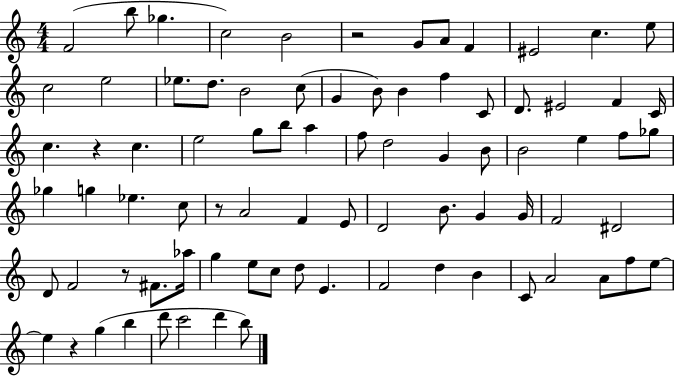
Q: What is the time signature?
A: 4/4